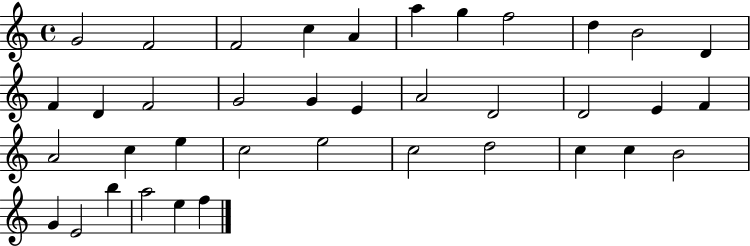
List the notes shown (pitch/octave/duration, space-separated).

G4/h F4/h F4/h C5/q A4/q A5/q G5/q F5/h D5/q B4/h D4/q F4/q D4/q F4/h G4/h G4/q E4/q A4/h D4/h D4/h E4/q F4/q A4/h C5/q E5/q C5/h E5/h C5/h D5/h C5/q C5/q B4/h G4/q E4/h B5/q A5/h E5/q F5/q